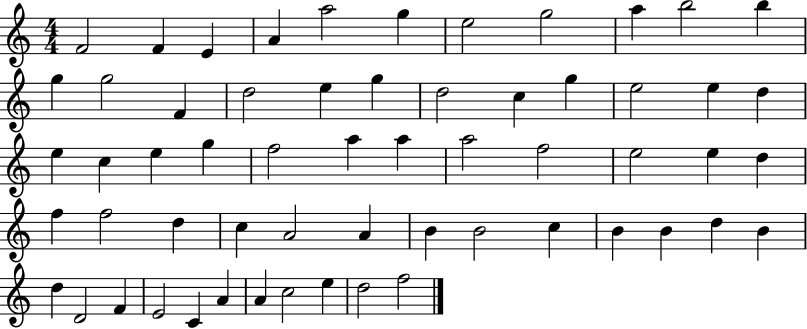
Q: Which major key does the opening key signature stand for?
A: C major